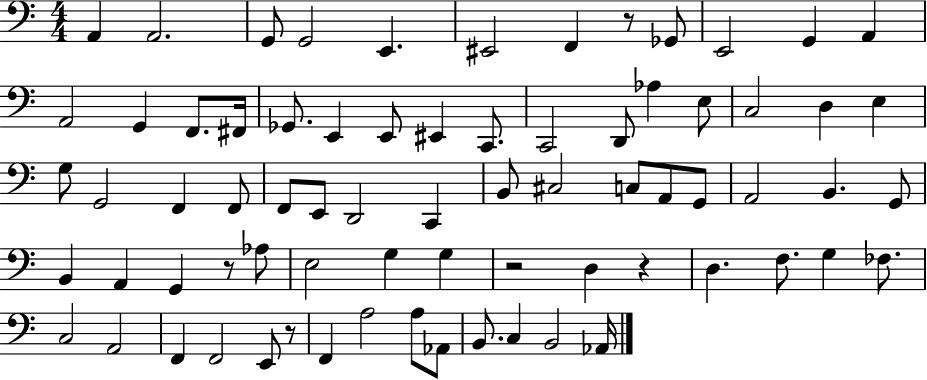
X:1
T:
M:4/4
L:1/8
K:C clef=bass
A,,2 A,,6 | G,, G,,4 E,,3 | ^E,,4 F,,2 z _G,, | E,,4 G,,2 A,,2 |
A,,4 G,,2 F,,3/2 ^F,,/2 | _G,,3/2 E,,2 E,, ^E,,2 C,,3/2 | C,,4 D,, _A,2 E, | C,4 D,2 E,2 |
G, G,,4 F,,2 F,, | F,, E,, D,,4 C,,2 | B,, ^C,4 =C, A,, G,, | A,,4 B,,3 G,, |
B,,2 A,,2 G,,2 z _A, | E,4 G,2 G,2 | z4 D,2 z2 | D,3 F,3/2 G,2 _F,3/2 |
C,4 A,,4 | F,,2 F,,4 E,, z | F,,2 A,4 A, _A,, | B,,3/2 C,2 B,,4 _A,,/2 |]